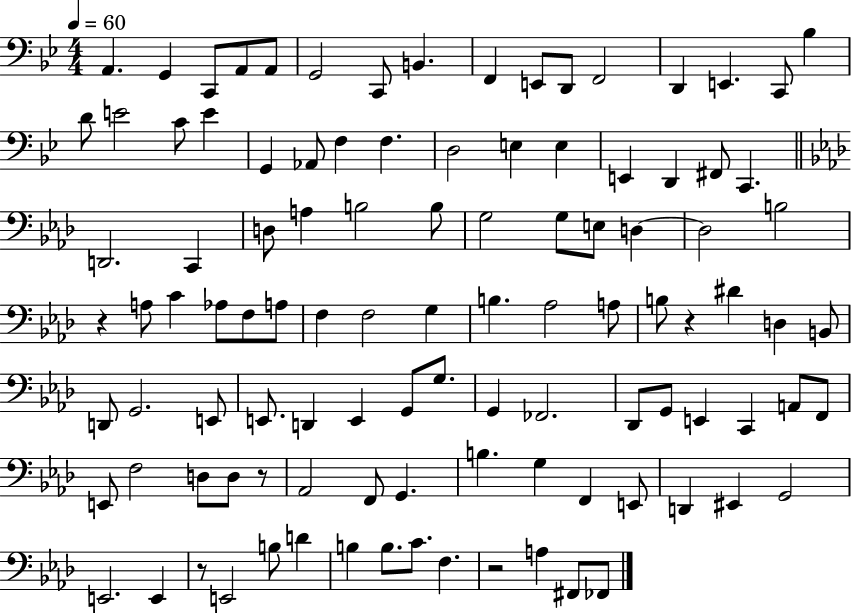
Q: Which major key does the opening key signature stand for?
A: Bb major